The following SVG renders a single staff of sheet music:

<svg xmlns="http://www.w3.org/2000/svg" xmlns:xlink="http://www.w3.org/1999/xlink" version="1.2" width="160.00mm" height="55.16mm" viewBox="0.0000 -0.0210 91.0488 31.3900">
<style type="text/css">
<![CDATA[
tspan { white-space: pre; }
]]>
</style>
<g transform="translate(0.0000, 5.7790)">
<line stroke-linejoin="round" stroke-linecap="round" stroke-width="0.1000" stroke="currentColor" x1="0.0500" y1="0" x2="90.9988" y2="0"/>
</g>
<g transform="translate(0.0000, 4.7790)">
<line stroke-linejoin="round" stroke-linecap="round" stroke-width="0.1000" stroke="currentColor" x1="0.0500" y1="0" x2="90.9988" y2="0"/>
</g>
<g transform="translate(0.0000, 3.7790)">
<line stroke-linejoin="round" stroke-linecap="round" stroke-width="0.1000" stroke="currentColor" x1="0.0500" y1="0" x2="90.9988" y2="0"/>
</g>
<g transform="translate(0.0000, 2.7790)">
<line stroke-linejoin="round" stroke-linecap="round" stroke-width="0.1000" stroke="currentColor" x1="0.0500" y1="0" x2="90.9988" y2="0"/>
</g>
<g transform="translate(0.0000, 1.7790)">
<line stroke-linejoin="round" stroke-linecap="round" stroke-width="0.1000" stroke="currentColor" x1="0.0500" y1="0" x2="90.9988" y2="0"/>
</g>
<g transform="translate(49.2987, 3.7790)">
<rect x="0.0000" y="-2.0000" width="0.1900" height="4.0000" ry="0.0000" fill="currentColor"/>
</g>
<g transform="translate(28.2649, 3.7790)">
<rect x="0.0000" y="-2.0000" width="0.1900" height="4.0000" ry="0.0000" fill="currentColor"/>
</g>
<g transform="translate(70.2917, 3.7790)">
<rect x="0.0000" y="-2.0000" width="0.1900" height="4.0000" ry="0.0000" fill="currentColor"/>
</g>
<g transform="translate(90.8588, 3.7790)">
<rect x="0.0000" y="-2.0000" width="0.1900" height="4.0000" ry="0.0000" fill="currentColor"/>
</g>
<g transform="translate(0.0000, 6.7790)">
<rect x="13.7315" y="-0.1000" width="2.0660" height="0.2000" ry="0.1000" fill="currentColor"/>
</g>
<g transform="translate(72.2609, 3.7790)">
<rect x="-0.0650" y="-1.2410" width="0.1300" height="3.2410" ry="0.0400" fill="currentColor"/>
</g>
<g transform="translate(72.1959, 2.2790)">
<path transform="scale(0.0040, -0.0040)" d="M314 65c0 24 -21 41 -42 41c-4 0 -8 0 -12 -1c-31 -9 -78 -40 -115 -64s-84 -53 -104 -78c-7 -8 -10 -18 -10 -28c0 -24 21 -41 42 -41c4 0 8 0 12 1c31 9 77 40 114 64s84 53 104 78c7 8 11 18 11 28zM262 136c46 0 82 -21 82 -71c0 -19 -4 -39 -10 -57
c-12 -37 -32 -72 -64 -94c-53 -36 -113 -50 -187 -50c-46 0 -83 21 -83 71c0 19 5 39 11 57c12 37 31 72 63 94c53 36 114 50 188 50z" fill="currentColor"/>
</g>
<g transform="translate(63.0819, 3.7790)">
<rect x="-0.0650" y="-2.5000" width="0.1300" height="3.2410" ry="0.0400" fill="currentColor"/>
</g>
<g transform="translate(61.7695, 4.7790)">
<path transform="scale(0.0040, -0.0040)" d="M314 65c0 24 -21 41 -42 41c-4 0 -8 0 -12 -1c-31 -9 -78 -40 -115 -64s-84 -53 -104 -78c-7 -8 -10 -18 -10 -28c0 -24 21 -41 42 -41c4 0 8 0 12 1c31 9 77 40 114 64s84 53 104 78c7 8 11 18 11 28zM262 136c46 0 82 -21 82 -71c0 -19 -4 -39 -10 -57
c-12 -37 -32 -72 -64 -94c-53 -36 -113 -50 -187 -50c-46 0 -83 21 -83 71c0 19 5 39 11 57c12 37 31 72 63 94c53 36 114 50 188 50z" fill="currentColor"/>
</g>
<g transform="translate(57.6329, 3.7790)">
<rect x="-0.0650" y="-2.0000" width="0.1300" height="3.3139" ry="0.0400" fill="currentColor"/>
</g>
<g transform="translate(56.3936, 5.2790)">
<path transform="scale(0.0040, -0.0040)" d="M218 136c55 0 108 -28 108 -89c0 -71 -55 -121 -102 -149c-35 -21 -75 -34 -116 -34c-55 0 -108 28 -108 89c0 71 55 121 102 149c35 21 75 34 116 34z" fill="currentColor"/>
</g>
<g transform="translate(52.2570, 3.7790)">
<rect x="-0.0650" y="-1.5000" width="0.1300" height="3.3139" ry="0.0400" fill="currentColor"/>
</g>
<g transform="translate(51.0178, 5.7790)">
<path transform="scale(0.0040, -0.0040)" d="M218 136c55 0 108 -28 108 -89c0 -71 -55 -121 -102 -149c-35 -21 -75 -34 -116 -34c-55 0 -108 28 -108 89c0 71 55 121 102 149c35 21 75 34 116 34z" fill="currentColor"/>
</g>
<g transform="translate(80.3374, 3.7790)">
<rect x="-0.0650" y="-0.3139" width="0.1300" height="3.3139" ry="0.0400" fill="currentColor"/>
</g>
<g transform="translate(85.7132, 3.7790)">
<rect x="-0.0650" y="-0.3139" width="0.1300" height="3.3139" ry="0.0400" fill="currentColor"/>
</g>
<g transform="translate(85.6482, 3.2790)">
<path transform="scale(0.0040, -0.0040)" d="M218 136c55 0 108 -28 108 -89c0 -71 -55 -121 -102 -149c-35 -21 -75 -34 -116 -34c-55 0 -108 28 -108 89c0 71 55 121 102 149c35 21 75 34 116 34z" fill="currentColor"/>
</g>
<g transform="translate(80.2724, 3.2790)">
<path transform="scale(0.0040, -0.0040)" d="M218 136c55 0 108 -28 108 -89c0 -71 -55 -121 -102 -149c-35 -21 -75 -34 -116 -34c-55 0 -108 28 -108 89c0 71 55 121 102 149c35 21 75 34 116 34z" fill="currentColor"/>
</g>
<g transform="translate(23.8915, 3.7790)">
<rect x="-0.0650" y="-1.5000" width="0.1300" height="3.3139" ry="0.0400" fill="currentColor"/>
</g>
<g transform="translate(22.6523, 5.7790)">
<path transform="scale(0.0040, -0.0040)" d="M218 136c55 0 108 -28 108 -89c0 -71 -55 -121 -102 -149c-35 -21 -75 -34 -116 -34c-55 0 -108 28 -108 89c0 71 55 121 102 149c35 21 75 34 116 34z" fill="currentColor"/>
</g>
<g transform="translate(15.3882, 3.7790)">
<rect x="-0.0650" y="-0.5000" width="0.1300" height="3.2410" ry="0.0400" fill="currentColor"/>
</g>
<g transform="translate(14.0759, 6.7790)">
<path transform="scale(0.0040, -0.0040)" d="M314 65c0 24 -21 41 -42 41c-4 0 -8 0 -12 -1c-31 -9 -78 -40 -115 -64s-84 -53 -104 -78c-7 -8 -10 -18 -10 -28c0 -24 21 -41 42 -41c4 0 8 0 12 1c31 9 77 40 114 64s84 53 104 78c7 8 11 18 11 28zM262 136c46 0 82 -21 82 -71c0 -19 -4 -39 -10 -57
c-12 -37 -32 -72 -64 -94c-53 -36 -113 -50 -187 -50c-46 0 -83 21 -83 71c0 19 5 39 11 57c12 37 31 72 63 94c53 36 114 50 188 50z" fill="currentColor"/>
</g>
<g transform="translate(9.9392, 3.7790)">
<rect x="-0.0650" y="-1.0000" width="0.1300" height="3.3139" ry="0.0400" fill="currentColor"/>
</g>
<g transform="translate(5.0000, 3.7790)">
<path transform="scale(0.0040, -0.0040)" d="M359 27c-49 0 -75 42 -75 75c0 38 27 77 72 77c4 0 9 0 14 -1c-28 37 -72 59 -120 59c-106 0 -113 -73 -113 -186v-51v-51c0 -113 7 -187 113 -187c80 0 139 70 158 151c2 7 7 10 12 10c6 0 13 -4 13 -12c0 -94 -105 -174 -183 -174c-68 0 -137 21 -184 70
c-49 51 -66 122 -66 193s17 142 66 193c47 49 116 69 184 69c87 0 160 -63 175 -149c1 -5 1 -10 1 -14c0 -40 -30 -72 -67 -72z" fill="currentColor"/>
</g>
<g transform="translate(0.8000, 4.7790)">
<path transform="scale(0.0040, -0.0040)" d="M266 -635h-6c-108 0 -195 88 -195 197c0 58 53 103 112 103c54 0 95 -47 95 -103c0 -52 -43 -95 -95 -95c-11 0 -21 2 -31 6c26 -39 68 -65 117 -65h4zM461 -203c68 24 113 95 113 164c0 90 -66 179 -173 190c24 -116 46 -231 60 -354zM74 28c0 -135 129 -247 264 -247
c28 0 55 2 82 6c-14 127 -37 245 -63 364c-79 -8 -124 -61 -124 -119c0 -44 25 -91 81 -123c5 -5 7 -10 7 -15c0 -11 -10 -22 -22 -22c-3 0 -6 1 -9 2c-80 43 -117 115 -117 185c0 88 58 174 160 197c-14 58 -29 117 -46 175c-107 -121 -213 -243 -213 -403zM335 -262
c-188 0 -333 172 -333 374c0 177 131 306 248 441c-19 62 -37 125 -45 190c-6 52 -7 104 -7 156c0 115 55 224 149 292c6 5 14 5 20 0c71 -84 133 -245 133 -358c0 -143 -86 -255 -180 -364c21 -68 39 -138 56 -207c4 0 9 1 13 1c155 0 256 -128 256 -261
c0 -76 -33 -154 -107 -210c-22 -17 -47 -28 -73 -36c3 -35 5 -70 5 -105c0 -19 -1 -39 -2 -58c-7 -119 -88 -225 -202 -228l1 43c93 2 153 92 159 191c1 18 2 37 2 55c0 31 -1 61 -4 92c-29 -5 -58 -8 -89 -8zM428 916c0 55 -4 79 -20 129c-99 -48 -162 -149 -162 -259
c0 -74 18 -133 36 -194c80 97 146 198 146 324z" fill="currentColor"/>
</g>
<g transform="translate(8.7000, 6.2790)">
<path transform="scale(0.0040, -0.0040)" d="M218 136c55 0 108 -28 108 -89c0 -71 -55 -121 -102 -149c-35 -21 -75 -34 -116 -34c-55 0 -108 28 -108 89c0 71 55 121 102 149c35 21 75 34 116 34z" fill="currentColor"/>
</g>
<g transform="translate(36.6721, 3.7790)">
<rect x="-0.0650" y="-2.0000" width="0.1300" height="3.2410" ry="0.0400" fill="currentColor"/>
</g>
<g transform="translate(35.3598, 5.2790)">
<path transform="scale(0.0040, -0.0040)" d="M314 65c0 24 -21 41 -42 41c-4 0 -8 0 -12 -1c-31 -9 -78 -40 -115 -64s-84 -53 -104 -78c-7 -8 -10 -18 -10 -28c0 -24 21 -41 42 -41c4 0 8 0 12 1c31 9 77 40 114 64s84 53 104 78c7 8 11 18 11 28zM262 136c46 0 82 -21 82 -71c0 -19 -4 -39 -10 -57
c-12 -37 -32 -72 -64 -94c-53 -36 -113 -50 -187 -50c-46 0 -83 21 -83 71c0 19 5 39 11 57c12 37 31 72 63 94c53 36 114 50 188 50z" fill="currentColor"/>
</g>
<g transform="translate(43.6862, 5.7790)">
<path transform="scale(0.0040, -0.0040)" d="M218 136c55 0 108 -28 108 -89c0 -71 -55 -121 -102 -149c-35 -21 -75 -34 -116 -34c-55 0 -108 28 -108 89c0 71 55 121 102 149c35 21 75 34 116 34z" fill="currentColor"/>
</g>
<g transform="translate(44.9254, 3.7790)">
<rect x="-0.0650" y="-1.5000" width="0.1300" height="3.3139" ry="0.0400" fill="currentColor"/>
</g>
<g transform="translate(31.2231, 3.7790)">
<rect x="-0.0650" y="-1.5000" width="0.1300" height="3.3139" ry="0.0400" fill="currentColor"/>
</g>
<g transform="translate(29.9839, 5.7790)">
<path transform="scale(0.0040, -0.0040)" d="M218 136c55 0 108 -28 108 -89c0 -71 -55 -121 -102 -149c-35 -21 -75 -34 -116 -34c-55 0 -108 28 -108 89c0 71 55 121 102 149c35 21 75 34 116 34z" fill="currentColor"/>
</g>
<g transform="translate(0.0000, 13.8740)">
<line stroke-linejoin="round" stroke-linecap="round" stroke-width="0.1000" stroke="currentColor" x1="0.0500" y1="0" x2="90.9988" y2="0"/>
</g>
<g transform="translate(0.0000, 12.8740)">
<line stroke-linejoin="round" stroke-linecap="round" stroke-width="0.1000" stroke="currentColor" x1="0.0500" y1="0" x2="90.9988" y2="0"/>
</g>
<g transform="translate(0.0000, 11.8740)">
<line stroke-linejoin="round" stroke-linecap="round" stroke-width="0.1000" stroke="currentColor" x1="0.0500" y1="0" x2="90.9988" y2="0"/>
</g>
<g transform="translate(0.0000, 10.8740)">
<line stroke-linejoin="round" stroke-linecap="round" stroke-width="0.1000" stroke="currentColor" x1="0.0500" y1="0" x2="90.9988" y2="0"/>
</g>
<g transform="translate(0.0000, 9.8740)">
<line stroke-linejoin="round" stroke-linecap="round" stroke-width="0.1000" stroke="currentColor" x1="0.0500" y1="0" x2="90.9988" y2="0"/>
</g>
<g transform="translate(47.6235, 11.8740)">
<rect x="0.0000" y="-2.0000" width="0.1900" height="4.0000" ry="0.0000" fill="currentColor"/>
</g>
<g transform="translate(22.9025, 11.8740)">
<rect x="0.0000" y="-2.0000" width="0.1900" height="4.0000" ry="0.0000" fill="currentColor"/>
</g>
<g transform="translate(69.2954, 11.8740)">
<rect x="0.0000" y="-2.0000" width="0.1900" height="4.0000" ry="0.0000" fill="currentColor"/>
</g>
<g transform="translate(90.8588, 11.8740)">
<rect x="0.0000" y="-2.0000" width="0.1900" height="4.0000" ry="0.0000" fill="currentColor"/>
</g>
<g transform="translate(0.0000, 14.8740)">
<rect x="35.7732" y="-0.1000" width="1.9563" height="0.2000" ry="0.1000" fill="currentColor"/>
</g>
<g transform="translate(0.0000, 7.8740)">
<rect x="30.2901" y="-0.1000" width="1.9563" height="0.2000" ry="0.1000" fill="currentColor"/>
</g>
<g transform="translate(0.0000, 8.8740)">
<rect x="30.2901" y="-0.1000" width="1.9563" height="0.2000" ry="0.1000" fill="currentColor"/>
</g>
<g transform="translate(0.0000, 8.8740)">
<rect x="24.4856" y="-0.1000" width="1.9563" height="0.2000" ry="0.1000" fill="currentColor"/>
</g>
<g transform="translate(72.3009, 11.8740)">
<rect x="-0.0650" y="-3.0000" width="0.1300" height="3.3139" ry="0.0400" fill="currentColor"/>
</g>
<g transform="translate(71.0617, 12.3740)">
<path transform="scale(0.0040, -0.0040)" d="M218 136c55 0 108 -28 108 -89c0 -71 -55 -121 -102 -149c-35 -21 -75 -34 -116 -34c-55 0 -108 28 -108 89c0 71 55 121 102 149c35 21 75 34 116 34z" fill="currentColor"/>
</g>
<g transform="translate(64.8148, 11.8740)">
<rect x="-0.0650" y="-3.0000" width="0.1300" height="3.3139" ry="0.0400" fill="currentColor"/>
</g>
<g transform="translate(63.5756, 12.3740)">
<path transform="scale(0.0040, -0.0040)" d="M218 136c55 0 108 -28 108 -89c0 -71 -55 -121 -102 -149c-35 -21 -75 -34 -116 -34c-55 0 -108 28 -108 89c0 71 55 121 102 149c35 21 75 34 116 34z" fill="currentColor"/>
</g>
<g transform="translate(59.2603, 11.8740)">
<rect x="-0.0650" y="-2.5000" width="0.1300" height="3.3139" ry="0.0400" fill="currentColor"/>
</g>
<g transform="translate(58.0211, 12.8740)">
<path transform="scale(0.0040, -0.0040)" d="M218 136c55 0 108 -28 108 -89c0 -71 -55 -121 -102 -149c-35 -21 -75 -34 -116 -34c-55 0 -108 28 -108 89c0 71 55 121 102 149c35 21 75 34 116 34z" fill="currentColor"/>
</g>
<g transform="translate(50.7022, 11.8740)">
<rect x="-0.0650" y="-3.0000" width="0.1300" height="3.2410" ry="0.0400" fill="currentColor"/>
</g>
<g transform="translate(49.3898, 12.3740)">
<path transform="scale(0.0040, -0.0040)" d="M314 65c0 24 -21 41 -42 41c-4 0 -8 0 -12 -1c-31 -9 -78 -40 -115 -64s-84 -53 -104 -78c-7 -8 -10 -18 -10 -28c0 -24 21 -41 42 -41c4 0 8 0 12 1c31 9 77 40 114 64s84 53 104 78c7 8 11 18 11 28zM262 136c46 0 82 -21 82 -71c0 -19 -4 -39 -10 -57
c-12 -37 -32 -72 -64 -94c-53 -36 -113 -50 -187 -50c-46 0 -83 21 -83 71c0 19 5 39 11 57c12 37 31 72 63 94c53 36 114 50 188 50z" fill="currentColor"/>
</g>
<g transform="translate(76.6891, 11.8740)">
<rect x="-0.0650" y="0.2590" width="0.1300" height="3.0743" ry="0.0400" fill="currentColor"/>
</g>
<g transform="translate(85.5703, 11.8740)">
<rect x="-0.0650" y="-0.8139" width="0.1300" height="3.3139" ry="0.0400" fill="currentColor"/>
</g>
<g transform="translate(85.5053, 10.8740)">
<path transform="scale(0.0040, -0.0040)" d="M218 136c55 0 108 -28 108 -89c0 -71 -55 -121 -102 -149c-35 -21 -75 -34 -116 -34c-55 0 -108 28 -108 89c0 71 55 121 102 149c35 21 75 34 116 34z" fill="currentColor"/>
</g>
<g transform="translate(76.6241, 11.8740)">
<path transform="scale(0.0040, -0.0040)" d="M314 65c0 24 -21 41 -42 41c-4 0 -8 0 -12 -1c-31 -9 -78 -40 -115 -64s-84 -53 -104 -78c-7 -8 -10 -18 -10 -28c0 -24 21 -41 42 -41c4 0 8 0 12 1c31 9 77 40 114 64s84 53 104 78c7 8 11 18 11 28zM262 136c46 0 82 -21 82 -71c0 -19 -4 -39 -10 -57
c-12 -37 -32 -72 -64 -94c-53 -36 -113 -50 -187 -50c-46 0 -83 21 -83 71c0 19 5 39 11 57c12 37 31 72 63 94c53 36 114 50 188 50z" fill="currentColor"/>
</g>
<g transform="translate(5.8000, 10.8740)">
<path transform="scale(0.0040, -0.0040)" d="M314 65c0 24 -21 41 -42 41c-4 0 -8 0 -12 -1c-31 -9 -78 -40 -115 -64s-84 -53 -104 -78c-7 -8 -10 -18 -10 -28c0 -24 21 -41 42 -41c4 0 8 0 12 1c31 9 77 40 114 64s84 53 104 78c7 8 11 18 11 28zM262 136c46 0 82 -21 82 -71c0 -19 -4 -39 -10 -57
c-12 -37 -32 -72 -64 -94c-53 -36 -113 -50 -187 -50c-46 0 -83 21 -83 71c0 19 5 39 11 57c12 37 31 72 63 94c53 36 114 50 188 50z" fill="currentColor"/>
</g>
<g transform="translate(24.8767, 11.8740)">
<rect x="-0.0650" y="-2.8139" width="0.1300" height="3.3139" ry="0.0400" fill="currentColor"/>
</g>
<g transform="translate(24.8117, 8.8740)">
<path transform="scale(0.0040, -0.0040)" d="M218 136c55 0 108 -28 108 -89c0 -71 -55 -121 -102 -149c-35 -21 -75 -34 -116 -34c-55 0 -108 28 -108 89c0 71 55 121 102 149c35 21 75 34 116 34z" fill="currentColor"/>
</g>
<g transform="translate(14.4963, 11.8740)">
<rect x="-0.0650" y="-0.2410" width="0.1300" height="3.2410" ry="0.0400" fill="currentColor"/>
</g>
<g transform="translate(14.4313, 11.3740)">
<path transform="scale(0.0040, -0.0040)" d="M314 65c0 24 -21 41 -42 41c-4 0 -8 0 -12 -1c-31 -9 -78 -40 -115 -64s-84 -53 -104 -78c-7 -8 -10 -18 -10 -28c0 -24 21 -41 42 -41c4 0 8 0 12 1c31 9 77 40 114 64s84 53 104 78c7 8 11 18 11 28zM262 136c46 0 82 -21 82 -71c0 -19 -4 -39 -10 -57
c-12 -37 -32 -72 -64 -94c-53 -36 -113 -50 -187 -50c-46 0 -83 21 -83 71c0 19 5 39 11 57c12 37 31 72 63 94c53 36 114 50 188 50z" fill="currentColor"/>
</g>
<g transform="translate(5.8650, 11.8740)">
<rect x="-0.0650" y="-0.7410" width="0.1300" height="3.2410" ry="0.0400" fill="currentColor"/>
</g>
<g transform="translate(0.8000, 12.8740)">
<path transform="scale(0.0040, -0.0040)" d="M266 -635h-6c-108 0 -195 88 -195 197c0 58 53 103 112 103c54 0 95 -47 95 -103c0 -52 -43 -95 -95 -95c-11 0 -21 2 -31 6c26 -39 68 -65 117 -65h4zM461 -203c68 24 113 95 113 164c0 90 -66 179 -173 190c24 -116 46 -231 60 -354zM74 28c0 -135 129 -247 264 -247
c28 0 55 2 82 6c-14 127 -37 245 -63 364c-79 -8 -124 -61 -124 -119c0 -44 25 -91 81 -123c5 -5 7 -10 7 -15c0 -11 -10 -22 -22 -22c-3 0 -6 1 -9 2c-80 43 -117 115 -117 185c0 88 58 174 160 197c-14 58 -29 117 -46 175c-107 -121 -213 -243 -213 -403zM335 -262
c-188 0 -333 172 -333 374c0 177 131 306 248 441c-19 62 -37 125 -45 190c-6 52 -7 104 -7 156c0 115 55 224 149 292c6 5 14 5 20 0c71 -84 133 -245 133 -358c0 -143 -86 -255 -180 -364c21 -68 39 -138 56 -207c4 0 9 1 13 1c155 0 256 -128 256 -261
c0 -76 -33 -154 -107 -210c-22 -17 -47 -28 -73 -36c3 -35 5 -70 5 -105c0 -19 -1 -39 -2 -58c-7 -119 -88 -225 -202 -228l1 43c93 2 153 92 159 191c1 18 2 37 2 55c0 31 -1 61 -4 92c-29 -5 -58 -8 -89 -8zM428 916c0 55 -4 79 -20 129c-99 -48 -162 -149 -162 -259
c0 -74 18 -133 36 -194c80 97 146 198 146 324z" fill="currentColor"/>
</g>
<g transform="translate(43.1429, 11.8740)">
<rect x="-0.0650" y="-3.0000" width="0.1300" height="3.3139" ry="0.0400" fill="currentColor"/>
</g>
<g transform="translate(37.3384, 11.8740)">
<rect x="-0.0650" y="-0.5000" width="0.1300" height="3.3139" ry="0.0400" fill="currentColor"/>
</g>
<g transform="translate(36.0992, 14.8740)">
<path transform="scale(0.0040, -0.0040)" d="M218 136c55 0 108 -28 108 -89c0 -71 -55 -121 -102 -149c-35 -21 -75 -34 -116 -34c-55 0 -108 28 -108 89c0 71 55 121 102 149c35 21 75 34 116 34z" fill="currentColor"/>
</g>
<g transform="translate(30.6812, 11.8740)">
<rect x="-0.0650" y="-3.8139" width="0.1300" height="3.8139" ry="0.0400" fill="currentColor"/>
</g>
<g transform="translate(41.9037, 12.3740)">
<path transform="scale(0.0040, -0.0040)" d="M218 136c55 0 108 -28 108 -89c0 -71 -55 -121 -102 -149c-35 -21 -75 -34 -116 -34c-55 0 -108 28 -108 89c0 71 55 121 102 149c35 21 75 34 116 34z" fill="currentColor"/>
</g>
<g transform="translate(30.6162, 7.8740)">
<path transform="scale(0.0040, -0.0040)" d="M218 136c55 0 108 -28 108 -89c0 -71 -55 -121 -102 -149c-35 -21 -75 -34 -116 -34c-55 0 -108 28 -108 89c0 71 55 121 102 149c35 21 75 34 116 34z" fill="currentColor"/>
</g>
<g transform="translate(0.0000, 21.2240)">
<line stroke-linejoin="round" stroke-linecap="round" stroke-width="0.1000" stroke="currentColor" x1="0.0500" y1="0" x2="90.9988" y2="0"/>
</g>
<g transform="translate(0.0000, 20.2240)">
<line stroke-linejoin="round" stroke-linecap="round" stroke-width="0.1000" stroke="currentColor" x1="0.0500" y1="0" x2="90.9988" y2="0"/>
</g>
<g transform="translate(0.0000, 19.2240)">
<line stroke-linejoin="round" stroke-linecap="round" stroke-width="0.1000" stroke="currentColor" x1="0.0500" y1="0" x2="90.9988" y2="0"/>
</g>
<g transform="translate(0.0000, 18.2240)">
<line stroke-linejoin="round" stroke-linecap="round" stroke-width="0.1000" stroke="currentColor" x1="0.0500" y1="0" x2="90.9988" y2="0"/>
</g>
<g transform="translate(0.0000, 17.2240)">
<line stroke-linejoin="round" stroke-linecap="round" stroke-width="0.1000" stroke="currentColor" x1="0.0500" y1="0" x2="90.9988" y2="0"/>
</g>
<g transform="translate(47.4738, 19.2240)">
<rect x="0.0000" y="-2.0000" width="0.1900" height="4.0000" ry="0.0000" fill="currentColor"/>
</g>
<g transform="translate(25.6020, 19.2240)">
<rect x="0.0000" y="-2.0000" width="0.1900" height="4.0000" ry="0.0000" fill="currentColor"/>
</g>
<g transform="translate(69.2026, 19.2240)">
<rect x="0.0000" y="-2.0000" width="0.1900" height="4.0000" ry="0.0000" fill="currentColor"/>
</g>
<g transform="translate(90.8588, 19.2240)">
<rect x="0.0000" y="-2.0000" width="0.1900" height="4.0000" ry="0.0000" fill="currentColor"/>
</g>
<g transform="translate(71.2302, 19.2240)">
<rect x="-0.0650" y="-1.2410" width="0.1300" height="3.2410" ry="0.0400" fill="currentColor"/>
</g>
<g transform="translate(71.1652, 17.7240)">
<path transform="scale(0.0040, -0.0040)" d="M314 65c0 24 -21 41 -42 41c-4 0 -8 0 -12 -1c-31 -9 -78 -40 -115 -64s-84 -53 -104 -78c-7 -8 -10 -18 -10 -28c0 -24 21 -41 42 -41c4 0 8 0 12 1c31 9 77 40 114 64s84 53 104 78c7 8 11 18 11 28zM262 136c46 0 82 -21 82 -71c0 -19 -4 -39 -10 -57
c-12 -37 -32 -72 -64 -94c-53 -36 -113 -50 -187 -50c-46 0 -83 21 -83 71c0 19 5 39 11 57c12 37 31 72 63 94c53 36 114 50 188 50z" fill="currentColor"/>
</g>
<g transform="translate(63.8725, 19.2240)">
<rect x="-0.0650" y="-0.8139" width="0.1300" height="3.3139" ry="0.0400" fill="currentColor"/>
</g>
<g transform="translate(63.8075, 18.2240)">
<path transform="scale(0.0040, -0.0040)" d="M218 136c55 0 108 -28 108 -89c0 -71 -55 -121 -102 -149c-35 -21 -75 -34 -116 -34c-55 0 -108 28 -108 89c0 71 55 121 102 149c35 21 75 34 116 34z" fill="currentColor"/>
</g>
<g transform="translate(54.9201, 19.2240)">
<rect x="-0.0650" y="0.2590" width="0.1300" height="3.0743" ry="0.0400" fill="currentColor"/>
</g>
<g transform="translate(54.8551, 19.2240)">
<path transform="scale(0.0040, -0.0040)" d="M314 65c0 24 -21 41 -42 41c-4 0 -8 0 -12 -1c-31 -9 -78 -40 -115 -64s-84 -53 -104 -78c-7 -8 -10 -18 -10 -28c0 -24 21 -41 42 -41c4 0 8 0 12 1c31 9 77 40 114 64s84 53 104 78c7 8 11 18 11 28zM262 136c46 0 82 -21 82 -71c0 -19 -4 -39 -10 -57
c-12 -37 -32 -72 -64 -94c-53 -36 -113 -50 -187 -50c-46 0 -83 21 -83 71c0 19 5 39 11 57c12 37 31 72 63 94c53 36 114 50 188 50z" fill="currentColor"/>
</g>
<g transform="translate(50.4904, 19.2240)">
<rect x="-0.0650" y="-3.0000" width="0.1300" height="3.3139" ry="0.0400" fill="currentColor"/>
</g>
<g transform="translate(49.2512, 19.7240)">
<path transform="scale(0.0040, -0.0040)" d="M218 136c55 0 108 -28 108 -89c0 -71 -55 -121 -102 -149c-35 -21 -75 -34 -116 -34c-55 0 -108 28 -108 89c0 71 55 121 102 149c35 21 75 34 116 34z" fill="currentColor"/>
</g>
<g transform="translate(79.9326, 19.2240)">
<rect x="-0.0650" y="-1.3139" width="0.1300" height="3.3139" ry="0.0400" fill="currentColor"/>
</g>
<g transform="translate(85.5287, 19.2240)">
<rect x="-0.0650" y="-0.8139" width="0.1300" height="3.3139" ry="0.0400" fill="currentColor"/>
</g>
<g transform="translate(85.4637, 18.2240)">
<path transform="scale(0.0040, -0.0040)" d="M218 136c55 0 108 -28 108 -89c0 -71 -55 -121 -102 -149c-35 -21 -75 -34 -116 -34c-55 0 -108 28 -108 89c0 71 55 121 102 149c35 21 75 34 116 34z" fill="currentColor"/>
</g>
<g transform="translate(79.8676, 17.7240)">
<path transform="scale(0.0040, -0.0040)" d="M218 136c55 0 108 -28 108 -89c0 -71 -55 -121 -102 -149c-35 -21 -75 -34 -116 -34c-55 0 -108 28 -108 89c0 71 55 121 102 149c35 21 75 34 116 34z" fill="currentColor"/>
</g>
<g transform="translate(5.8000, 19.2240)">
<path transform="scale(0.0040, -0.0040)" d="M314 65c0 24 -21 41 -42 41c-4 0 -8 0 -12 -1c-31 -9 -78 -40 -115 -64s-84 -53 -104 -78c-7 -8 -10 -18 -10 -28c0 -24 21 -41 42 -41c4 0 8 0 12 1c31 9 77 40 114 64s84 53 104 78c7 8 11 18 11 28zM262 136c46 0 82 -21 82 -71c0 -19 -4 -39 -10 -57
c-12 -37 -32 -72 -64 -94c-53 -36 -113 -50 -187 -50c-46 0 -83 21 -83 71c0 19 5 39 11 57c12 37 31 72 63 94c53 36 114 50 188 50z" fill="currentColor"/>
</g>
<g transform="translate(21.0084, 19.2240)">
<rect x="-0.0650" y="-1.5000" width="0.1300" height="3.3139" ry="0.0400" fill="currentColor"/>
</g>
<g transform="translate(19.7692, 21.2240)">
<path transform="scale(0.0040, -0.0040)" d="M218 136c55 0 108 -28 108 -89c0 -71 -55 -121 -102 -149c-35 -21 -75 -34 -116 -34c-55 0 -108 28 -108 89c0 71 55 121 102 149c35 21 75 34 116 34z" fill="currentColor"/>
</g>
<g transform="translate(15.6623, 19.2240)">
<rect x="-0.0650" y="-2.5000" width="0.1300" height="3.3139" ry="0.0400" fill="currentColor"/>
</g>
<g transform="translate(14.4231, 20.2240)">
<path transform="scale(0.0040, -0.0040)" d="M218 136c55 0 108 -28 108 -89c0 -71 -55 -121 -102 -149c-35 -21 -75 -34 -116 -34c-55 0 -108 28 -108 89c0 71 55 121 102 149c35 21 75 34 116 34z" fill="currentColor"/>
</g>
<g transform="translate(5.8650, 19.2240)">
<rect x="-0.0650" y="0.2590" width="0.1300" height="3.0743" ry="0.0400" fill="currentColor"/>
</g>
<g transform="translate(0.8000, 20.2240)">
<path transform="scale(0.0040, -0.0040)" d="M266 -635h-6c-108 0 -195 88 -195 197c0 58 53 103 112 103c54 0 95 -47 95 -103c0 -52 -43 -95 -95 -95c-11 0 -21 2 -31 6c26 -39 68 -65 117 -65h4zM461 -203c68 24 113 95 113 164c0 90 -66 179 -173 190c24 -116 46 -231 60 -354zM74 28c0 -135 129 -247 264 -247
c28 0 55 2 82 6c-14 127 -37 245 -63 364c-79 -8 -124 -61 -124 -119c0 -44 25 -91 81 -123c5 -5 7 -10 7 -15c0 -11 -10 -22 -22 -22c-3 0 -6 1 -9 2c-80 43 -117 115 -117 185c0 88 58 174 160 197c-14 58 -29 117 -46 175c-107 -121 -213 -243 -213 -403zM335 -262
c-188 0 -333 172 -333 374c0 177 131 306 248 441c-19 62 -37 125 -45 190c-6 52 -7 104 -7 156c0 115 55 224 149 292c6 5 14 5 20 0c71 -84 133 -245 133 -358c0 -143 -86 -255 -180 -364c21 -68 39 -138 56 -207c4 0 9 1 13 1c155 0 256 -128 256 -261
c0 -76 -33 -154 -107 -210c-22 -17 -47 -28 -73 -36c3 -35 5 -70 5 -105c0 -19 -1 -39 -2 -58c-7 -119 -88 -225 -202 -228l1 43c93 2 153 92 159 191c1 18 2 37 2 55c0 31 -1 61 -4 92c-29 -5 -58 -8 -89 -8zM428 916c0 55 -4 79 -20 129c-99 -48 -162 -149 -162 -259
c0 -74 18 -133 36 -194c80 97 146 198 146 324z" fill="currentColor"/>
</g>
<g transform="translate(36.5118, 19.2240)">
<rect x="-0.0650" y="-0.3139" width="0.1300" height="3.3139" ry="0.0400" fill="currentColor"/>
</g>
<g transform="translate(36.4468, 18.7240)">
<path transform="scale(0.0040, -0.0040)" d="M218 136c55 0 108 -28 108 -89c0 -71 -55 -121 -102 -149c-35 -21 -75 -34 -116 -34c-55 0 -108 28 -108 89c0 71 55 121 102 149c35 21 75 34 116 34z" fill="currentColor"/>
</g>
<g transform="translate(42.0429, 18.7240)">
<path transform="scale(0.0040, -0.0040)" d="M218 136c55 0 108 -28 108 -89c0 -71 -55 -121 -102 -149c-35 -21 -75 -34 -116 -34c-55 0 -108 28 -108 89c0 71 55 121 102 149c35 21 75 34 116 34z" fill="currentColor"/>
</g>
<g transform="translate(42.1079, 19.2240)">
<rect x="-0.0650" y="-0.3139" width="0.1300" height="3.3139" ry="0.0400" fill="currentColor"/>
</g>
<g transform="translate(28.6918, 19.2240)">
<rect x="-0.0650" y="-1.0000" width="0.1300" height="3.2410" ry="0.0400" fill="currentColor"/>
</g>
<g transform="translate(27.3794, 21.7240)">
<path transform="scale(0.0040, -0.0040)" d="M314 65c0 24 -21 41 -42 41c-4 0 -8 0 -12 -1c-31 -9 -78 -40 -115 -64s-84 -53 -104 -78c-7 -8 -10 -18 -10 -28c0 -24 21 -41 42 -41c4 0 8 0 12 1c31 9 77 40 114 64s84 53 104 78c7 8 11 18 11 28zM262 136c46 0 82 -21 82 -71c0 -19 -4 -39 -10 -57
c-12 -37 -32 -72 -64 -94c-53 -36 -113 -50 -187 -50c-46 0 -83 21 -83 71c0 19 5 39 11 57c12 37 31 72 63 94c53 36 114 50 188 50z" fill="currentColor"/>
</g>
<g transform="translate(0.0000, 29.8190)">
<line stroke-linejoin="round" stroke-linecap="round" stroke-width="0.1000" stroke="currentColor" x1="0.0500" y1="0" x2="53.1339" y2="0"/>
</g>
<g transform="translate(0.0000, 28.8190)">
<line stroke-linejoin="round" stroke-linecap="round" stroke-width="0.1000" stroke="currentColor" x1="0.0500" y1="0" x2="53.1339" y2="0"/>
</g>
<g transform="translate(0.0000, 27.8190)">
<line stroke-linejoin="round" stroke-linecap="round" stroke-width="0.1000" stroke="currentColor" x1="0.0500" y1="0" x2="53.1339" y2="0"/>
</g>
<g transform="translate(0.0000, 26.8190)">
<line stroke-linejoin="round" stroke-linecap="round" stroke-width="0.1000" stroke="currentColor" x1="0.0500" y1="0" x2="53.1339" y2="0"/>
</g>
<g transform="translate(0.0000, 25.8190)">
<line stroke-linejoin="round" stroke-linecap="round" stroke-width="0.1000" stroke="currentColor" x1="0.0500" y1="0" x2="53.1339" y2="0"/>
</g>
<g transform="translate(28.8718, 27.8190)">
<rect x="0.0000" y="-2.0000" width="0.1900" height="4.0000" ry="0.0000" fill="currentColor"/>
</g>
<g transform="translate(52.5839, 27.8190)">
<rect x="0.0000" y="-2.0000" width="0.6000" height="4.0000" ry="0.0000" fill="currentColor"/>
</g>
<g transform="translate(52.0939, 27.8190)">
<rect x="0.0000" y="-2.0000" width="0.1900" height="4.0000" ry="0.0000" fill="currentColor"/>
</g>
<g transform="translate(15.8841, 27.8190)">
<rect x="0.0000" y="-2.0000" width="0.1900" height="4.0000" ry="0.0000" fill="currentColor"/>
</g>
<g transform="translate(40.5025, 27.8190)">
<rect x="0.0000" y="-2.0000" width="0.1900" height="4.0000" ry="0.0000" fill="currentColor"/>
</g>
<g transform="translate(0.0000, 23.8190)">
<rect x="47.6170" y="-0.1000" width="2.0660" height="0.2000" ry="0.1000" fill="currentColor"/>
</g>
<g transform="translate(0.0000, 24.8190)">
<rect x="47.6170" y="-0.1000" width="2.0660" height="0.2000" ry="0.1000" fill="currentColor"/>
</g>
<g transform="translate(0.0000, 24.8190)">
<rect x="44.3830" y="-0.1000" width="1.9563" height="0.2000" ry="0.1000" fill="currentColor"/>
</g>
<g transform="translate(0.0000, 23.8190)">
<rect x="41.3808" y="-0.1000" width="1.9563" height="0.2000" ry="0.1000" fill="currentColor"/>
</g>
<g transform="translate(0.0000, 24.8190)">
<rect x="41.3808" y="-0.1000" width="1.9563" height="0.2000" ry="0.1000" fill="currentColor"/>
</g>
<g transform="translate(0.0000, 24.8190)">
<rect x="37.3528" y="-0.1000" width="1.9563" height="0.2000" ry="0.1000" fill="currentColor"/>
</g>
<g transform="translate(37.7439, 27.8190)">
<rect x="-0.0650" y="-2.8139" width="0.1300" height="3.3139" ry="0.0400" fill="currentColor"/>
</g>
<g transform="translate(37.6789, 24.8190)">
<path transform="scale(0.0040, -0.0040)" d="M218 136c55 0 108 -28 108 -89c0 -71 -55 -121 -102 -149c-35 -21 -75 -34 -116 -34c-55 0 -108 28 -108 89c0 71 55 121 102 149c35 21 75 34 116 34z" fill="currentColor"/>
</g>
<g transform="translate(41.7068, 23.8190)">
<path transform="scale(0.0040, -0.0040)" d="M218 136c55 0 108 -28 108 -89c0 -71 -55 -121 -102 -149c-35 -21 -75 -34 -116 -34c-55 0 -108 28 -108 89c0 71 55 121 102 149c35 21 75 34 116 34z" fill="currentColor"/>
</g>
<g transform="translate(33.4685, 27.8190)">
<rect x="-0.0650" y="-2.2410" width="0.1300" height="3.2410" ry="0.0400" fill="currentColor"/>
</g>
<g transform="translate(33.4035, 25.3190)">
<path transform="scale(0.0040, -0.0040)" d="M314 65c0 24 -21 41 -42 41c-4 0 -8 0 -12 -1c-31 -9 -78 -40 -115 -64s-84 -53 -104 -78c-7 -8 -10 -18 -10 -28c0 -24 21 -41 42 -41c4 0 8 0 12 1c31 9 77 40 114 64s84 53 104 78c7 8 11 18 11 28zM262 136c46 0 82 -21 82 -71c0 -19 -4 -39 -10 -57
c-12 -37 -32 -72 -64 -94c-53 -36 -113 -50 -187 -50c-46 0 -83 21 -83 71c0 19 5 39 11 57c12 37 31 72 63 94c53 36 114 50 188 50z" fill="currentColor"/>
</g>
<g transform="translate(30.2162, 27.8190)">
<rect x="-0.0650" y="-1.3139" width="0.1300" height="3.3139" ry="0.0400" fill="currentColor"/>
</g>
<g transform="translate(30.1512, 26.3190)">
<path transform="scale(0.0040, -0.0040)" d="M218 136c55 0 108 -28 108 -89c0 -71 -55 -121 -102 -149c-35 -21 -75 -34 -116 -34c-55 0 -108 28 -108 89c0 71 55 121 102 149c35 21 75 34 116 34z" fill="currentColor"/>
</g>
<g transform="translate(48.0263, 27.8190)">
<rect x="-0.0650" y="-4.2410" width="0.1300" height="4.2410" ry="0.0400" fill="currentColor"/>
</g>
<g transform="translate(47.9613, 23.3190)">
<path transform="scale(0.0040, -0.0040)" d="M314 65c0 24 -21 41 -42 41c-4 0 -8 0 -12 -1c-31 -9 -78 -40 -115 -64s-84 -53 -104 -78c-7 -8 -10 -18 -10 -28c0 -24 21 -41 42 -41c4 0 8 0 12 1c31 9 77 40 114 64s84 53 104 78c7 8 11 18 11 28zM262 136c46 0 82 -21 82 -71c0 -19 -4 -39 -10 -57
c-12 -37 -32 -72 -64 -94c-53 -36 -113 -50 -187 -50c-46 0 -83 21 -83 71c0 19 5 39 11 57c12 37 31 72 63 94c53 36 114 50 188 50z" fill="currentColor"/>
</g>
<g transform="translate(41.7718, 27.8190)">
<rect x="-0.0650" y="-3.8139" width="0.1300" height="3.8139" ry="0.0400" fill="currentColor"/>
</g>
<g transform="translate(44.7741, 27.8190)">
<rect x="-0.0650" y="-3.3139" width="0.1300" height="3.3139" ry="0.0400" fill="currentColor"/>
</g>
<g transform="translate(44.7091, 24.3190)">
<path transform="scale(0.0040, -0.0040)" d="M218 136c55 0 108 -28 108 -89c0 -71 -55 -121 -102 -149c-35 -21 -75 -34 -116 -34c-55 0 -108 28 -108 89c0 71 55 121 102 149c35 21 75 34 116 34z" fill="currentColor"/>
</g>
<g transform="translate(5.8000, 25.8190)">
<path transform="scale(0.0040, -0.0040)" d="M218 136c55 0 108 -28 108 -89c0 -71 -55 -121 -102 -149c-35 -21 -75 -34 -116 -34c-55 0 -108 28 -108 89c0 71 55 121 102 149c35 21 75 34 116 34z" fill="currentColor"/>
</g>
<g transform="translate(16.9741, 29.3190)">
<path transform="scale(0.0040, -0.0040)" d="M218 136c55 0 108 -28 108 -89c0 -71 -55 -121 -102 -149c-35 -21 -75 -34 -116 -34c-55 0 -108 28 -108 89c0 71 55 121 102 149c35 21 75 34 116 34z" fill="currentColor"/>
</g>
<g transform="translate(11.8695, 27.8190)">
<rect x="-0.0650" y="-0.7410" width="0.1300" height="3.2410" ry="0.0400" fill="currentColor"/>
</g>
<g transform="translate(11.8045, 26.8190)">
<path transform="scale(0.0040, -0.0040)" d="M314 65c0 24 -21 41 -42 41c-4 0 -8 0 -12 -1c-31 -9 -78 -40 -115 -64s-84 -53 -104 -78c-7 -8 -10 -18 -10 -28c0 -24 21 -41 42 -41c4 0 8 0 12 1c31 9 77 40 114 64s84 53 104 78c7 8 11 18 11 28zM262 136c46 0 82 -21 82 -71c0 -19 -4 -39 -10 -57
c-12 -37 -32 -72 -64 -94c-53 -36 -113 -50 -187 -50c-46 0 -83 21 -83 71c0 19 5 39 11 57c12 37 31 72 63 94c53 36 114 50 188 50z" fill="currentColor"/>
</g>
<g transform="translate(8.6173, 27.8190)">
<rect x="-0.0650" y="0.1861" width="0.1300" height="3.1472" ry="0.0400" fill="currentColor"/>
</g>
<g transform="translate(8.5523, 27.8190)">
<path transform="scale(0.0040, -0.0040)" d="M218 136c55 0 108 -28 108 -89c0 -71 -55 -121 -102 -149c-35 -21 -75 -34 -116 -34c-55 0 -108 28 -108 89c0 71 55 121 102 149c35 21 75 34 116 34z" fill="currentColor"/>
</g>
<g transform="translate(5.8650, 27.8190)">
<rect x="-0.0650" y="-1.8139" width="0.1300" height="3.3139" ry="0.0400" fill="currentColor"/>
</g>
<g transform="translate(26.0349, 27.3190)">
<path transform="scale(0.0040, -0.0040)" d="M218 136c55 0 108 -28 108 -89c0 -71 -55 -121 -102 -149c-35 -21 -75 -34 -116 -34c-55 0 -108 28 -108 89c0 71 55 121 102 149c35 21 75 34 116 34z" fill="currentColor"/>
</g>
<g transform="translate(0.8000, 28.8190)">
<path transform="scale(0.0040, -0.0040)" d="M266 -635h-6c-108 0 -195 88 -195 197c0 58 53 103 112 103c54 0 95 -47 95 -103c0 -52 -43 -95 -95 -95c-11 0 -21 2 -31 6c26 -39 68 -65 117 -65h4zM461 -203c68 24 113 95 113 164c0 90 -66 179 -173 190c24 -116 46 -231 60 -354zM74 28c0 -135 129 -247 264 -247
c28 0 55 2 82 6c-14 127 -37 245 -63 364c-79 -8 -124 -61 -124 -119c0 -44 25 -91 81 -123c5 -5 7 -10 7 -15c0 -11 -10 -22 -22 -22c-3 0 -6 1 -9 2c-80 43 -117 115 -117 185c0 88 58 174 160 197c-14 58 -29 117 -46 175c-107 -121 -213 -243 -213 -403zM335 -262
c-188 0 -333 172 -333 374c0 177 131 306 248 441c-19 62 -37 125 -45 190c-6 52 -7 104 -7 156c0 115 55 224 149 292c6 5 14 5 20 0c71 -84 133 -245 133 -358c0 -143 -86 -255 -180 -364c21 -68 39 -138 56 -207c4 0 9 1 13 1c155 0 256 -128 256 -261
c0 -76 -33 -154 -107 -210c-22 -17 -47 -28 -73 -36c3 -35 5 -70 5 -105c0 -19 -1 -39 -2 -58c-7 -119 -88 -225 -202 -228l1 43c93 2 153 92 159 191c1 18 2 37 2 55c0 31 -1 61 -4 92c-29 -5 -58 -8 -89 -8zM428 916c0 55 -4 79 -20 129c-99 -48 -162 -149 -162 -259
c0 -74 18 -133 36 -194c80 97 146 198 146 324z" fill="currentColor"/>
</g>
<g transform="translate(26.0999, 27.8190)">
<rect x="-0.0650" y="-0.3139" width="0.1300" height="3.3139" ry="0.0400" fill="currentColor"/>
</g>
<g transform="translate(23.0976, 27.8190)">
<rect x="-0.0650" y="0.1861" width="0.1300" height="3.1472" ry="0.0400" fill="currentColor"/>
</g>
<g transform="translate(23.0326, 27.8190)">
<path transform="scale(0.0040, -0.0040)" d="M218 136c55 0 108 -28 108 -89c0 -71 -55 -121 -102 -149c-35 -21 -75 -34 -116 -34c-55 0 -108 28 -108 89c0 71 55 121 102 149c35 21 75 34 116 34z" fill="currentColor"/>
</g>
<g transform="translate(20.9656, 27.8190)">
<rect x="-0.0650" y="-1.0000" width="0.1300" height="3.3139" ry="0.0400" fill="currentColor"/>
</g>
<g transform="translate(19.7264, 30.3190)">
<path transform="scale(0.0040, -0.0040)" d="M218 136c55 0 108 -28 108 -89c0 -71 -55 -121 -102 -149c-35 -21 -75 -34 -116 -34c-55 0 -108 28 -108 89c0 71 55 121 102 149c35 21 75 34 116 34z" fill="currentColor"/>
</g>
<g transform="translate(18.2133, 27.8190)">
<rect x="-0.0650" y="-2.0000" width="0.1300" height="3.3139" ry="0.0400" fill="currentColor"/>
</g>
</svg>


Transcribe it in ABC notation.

X:1
T:
M:C
L:1/8
K:C
D2 C4 E2 | E2 F4 E2 | E2 F2 G4 | e4 c2 c2 |
d4 c4 | a2 c'2 C2 A2 | A4 G2 A2 | A2 B4 d2 |
B4 G2 E2 | D4 c2 c2 | A2 B4 d2 | e4 e2 d2 |
f2 B2 d4 | F2 D2 B2 c2 | e2 g4 a2 | c'2 b2 d'4 |]